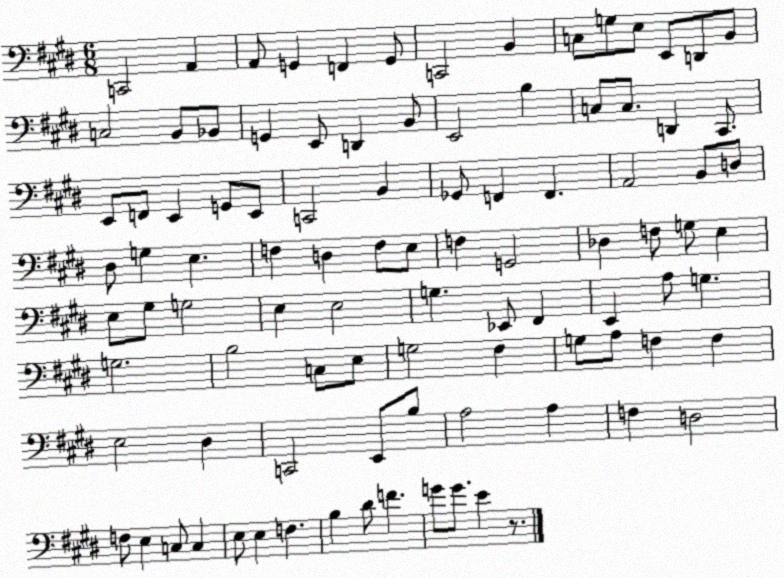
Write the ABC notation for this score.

X:1
T:
M:6/8
L:1/8
K:E clef=bass
=C,,4 A,,2 | A,, =G,,2 =F,,2 =G,, | =C,,4 B,,2 | =C, =G, E, E,, =D,, B,, |
=C,4 B,, _B,, | =G,,2 E,, =D,,2 B,, | E,,4 B,2 | =C, =C,3/2 =D,,2 ^C,,3/2 |
E,, =F,, E,,2 =G,, E,, | =C,,4 B,,2 | _G,, =F,,2 =F,,3 | A,,4 B,, =D, |
D, =G,2 E,3 | =F,2 =D,2 =F, E, | =F,2 =G,,4 | _D,2 =F, =G, E,2 |
E, G, =G,4 | E,2 E,4 | =G,3 _E,, F,,2 | E,,2 A, =G,3 |
=G,6 | B,4 =C, E, | =G,4 F,2 | =G, A, =F,2 =F,2 |
E,4 D,2 | =C,,4 E,, B, | A,4 A,2 | =F,2 =D,4 |
=F, E,2 =C, =C,2 | E, E,2 =F,3 | B,2 D =F3 | =G =G3/2 E2 z3/2 |]